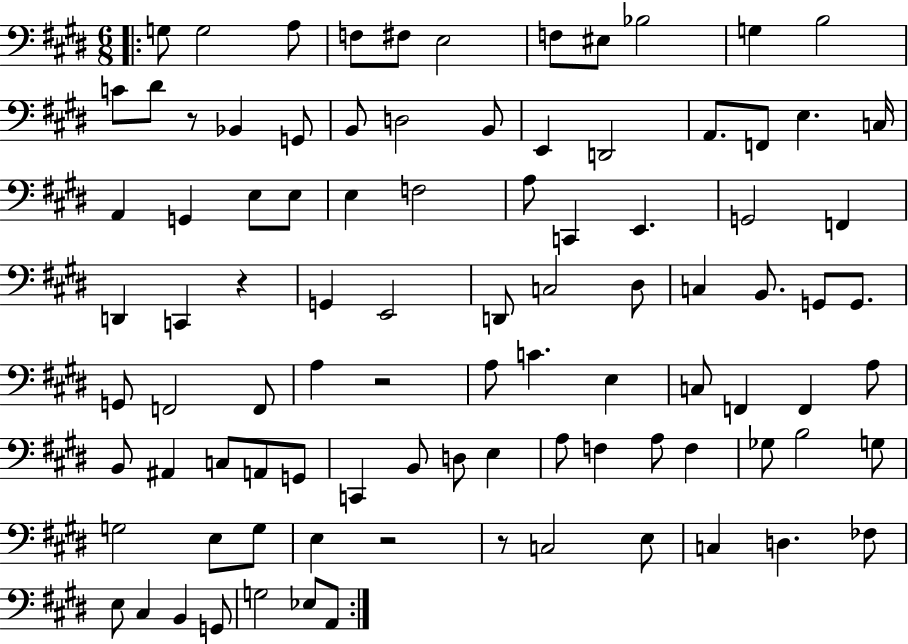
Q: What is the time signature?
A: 6/8